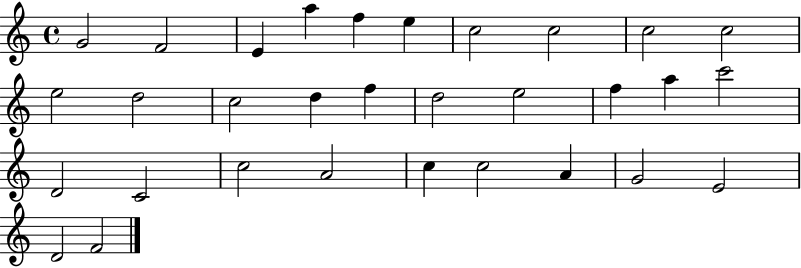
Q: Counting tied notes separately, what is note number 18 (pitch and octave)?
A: F5